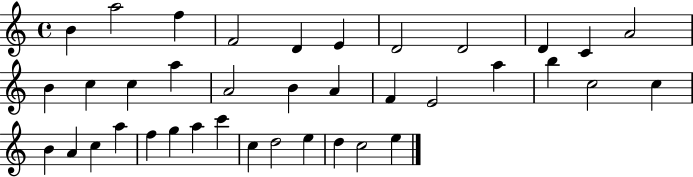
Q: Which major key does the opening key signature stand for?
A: C major